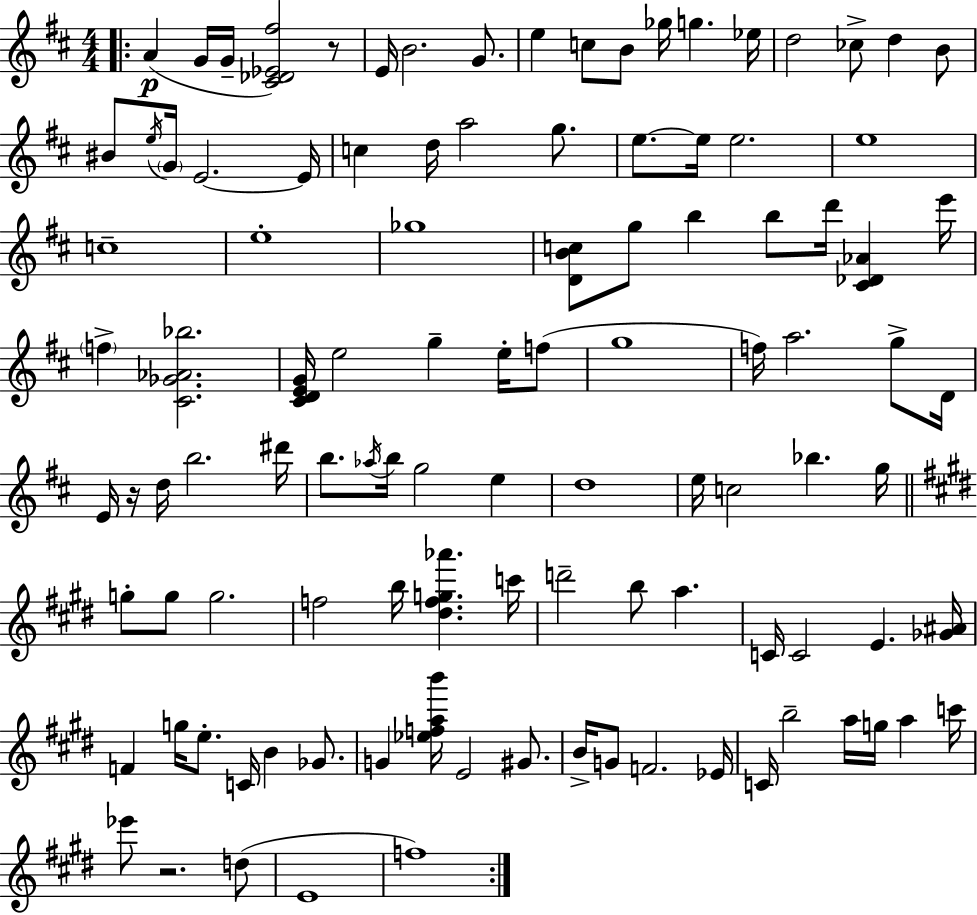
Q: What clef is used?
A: treble